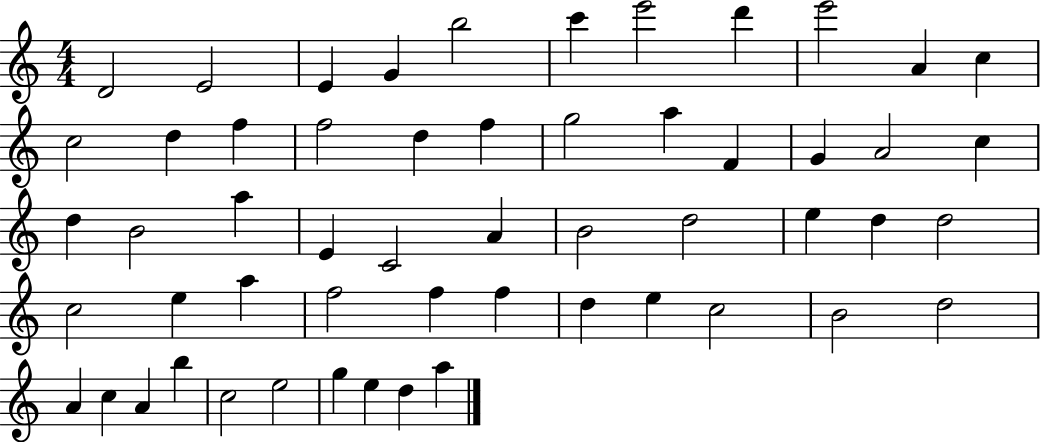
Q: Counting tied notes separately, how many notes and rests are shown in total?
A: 55